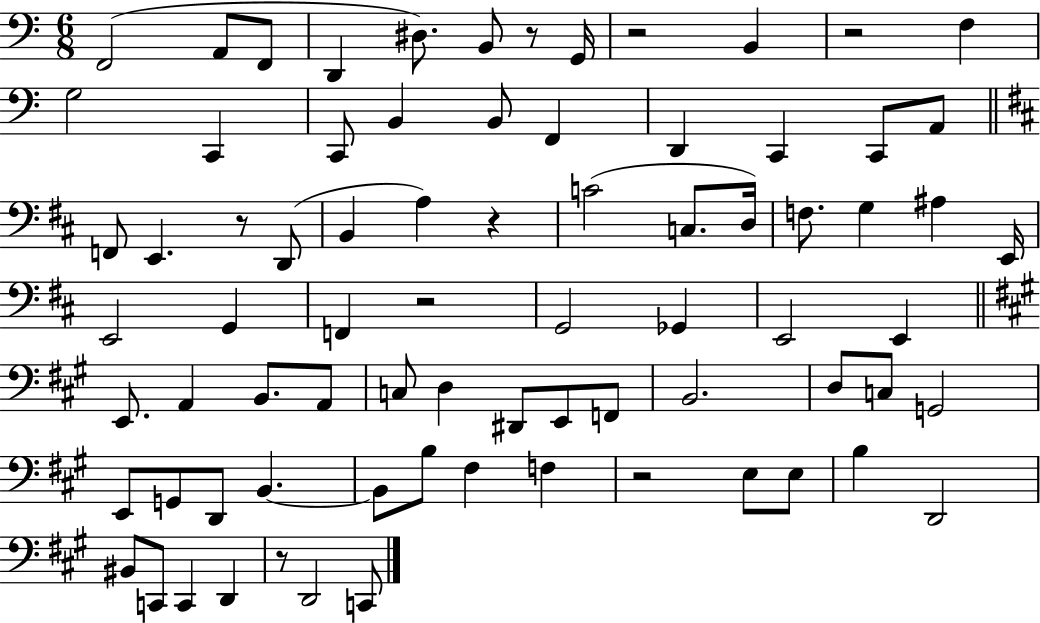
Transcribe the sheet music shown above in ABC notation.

X:1
T:
M:6/8
L:1/8
K:C clef=bass
(F,,4 A,, F,, | D,,2 ^D,3/2) B,, z G,,/2 | z4 B,,2 | z4 F,2 |
G,4 C,,2 | C,, B,,2 B,, F,,2 | D,,2 C,,2 C,, A,, ||
K:D clef=bass
=F,, E,,3 z (D,, | B,,2 A,2) z2 | (=C4 =C,3/2 D,/2) | =F,3/2 G,2 ^A,2 E,,/2 |
E,,4 G,,2 | =F,,2 z4 | G,,4 _G,,2 | E,,4 E,,2 ||
K:A clef=bass
E,,3/2 A,,2 B,,3/2 A,, | =C, D,2 ^D,, E,, =F,, | B,,6 | D, =C, =G,,4 |
E,, =G,, D,, B,,3- | B,, B, F,2 =F,2 | z4 E, E, | B,2 D,,4 |
^B,, =C,, =C,,2 D,,2 | z D,,4 =C,, |]